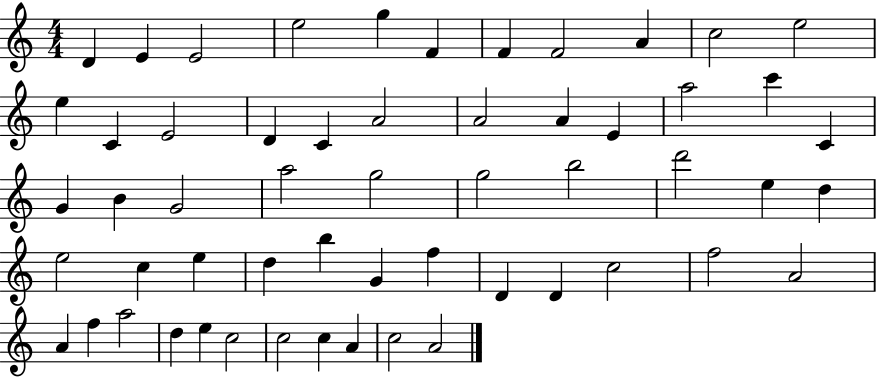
{
  \clef treble
  \numericTimeSignature
  \time 4/4
  \key c \major
  d'4 e'4 e'2 | e''2 g''4 f'4 | f'4 f'2 a'4 | c''2 e''2 | \break e''4 c'4 e'2 | d'4 c'4 a'2 | a'2 a'4 e'4 | a''2 c'''4 c'4 | \break g'4 b'4 g'2 | a''2 g''2 | g''2 b''2 | d'''2 e''4 d''4 | \break e''2 c''4 e''4 | d''4 b''4 g'4 f''4 | d'4 d'4 c''2 | f''2 a'2 | \break a'4 f''4 a''2 | d''4 e''4 c''2 | c''2 c''4 a'4 | c''2 a'2 | \break \bar "|."
}